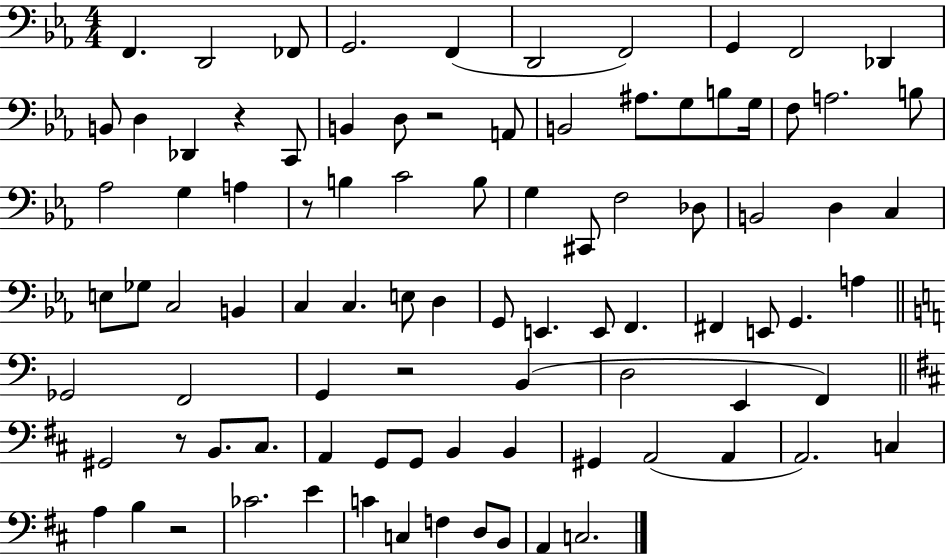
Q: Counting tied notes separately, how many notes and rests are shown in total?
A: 91